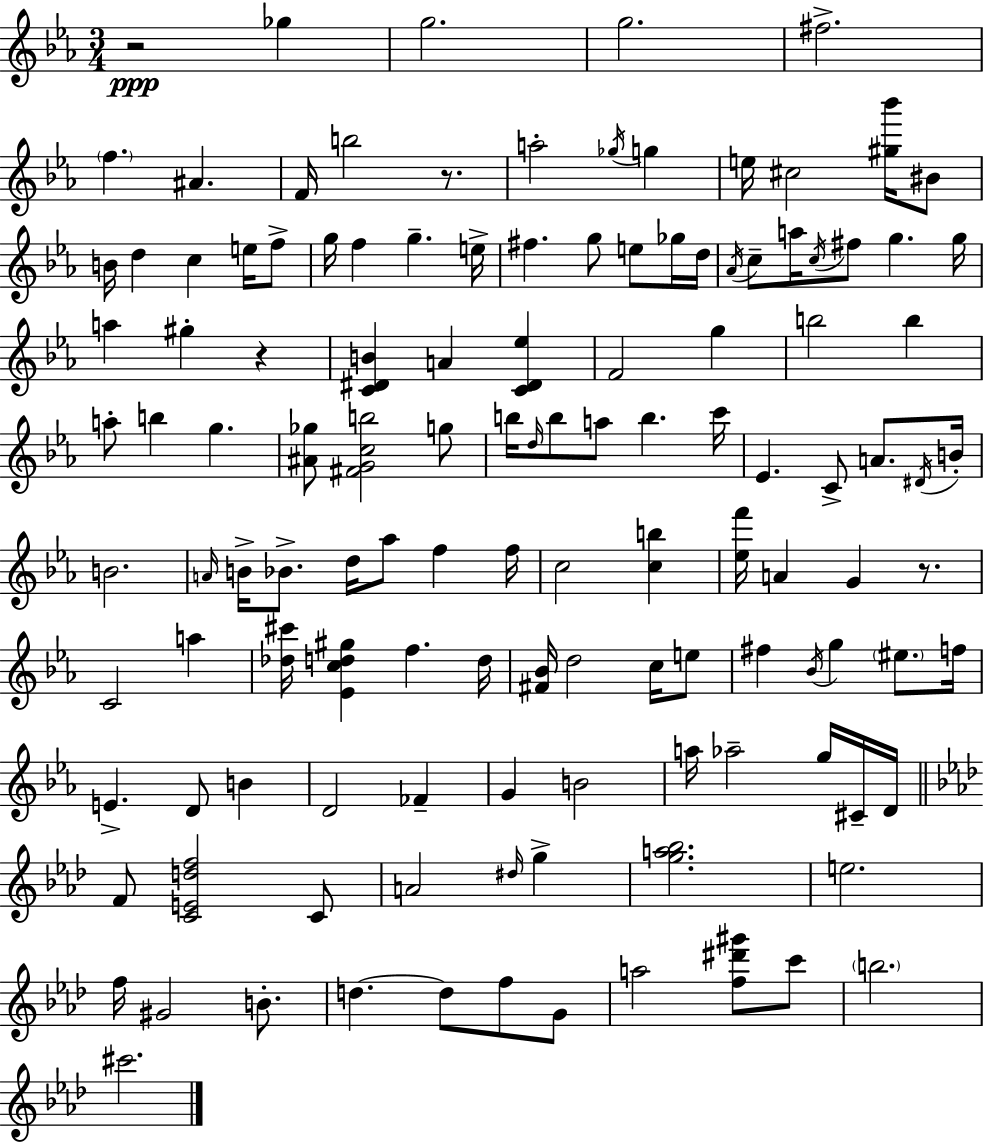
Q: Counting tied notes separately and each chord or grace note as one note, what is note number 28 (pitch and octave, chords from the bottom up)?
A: Gb5